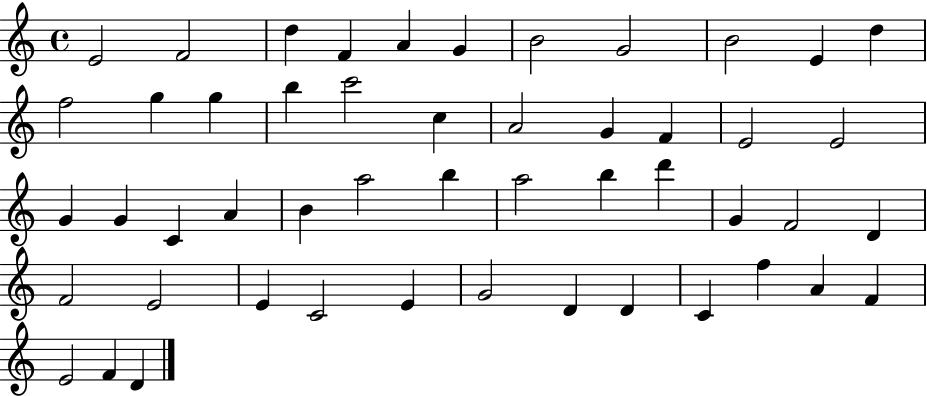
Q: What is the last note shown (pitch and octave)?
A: D4